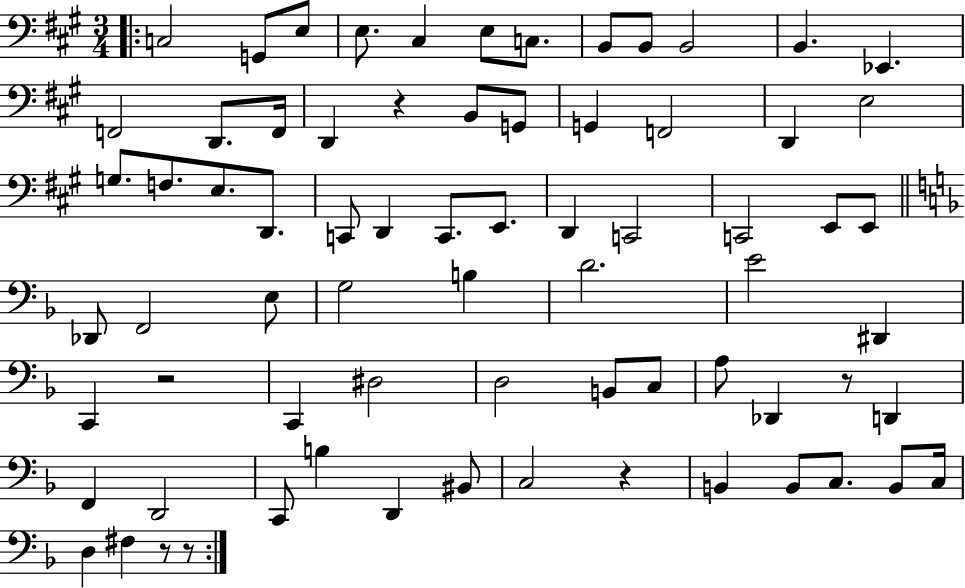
X:1
T:
M:3/4
L:1/8
K:A clef=bass
|: =C,4 =G,, E, | E,3/2 C,2 E, =C,3/2 | B,, B,, B,,4 | B,,3 _E,,3 |
=F,,4 D,,3/2 =F,,/2 | D,,2 z2 B,, =G,, | =G,,2 =F,,4 | D,,2 E,4 |
=G,3/2 =F,3/2 E,3/2 D,,3/2 | =C,, D,,2 =C,,3/2 E,,3/2 | D,,2 =C,,4 | =C,,4 E,, E,, ||
K:F clef=bass
_D,, F,,4 E, | G,4 =B,2 | D6 | E4 ^D,,2 |
C,,2 z4 | C,,2 ^D,4 | D,4 =B,, C, | A, _D,,2 z =D,,2 |
F,,2 D,,4 | C,, =B,2 D,,2 ^B,, | C,4 z2 | =B,,2 =B,, C,3/2 =B,, C,/2 |
D,2 ^F,2 z z :|